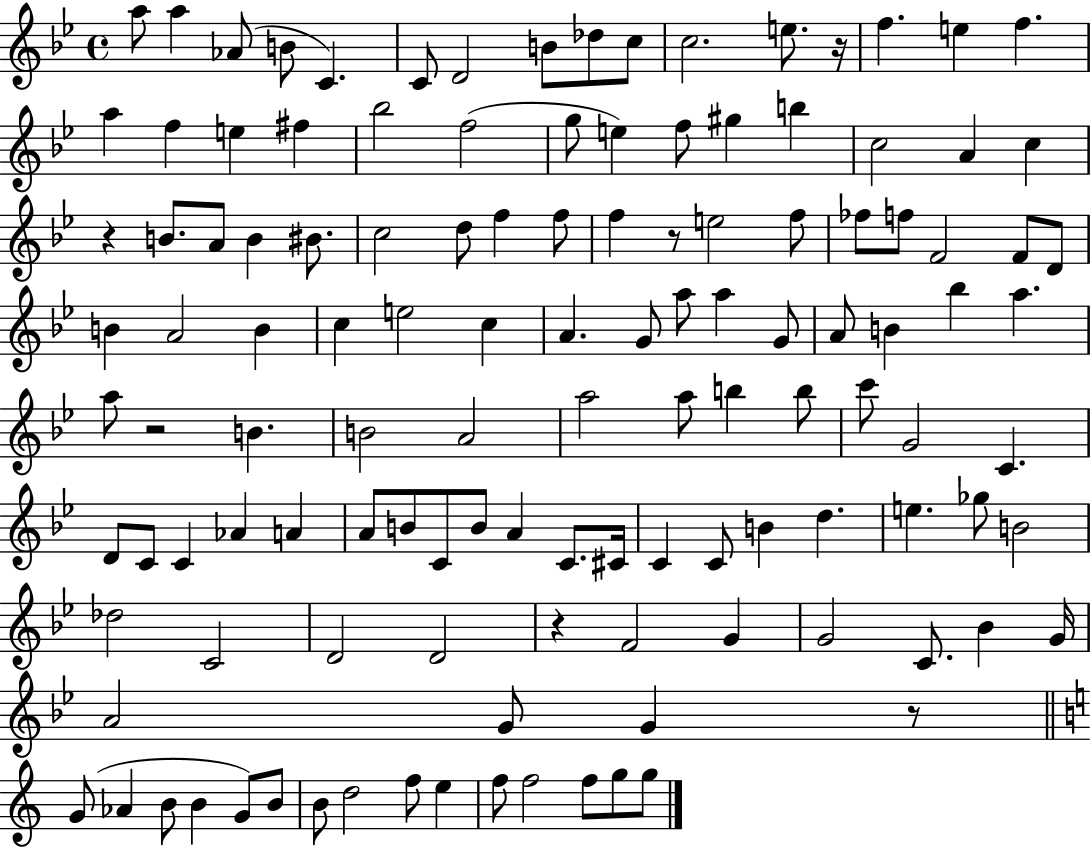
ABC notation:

X:1
T:
M:C
L:1/8
K:Bb
a a2 (_A =B C3) | C D4 =B _d c | c6 =e3/2 z/2 | f3 =e2 f3 |
a2 f2 =e2 ^f2 | b4 (f4 | g =e2) f ^g2 =b2 | c4 A2 c2 |
z2 =B3/2 A =B2 ^B3/2 | c4 d f2 f | f2 z =e4 f | _f =f =F4 =F D |
=B2 A4 =B2 | c2 =e4 c2 | A3 G a a2 G | A =B2 _b2 a3 |
a z4 =B3 | =B4 A4 | a4 a =b2 =b | c' G4 C3 |
D C C2 _A2 =A2 | A =B C =B A2 C3/2 ^C/2 | C2 C =B2 d3 | =e3 _g =B4 |
_d4 C4 | D4 D4 | z2 F4 G2 | G4 C3/2 B2 G/2 |
A4 G G2 z ||
K:C
(G _A2 B B2 G) B | B d4 f e2 | f f4 f g g |]